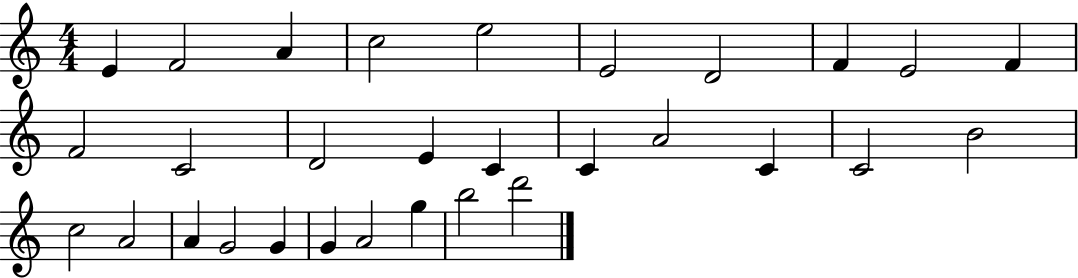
E4/q F4/h A4/q C5/h E5/h E4/h D4/h F4/q E4/h F4/q F4/h C4/h D4/h E4/q C4/q C4/q A4/h C4/q C4/h B4/h C5/h A4/h A4/q G4/h G4/q G4/q A4/h G5/q B5/h D6/h